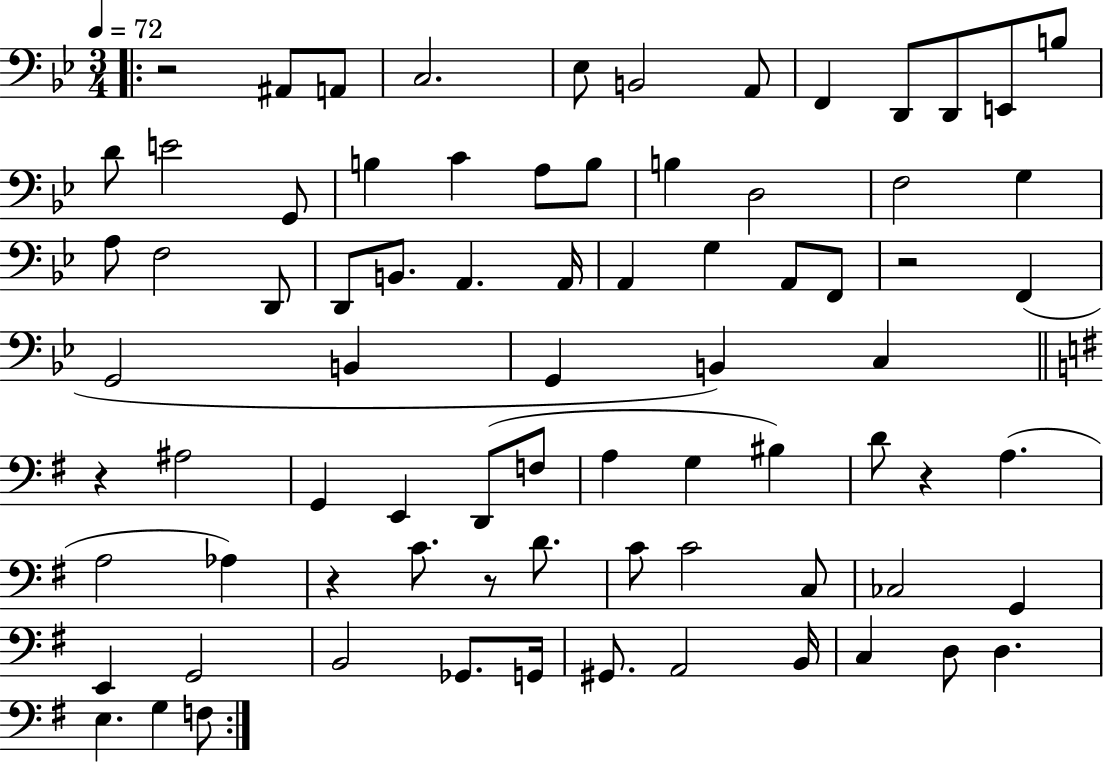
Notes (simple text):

R/h A#2/e A2/e C3/h. Eb3/e B2/h A2/e F2/q D2/e D2/e E2/e B3/e D4/e E4/h G2/e B3/q C4/q A3/e B3/e B3/q D3/h F3/h G3/q A3/e F3/h D2/e D2/e B2/e. A2/q. A2/s A2/q G3/q A2/e F2/e R/h F2/q G2/h B2/q G2/q B2/q C3/q R/q A#3/h G2/q E2/q D2/e F3/e A3/q G3/q B#3/q D4/e R/q A3/q. A3/h Ab3/q R/q C4/e. R/e D4/e. C4/e C4/h C3/e Cb3/h G2/q E2/q G2/h B2/h Gb2/e. G2/s G#2/e. A2/h B2/s C3/q D3/e D3/q. E3/q. G3/q F3/e